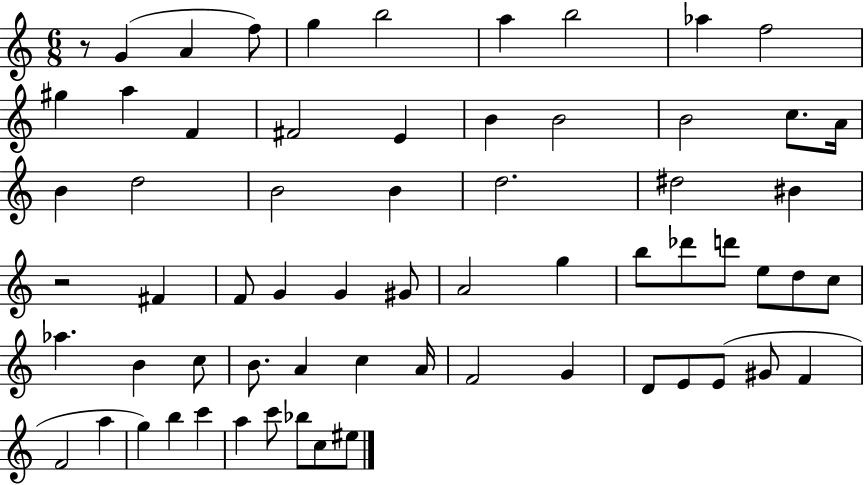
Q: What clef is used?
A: treble